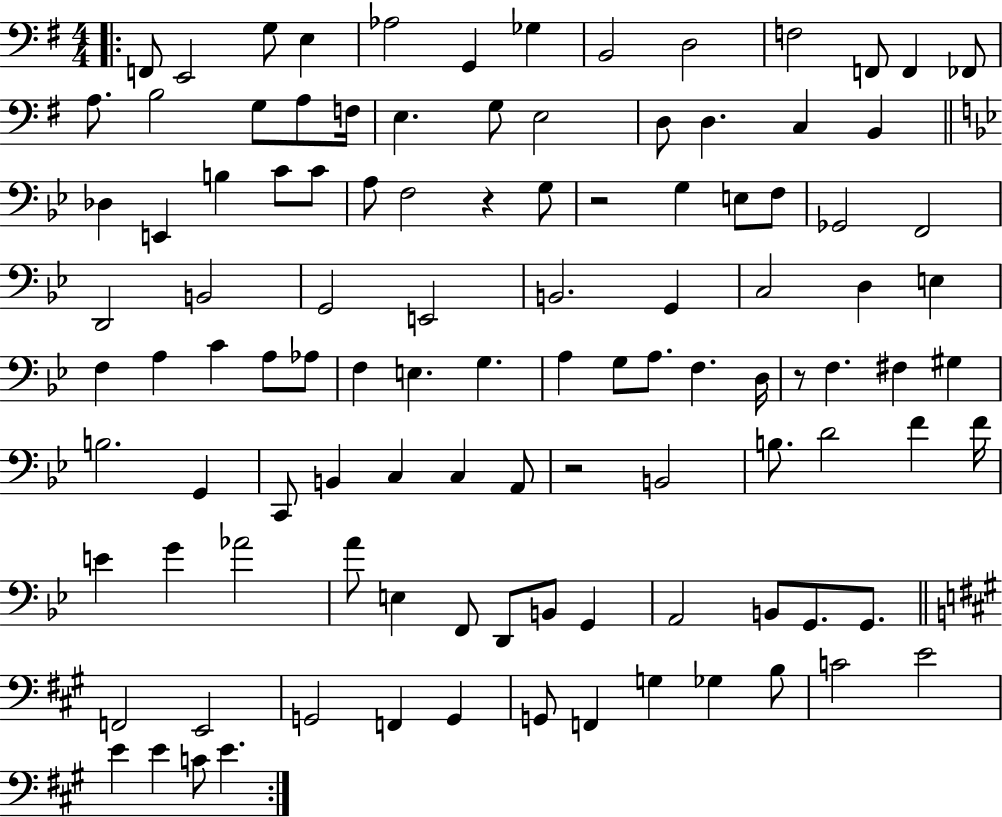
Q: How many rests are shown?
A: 4